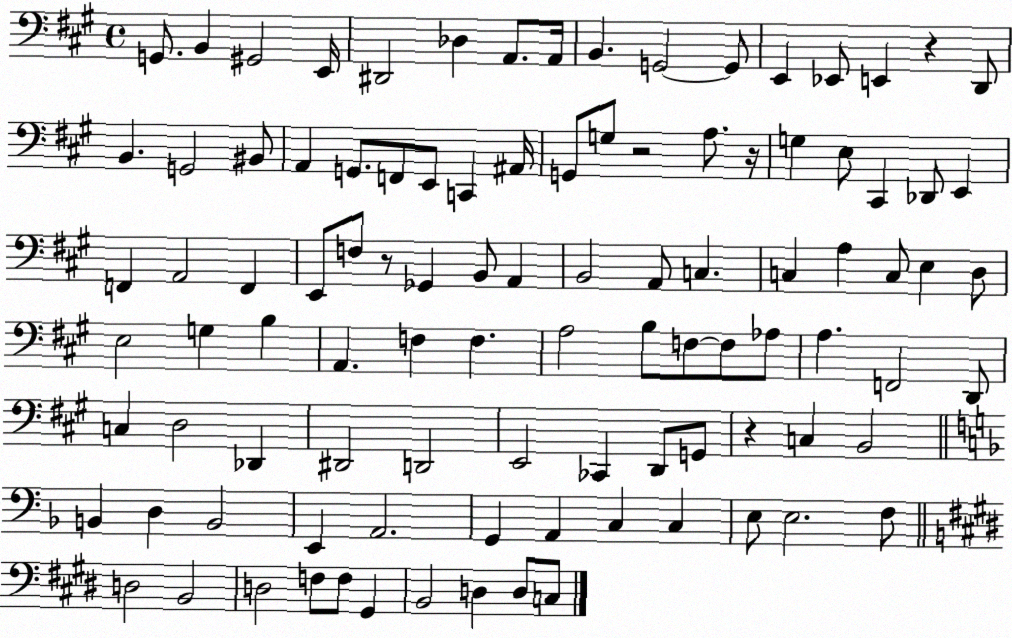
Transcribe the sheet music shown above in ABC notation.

X:1
T:
M:C
L:1/8
K:A clef=bass
=G,,3/2 B,,2 ^G,,4 E,,/2 | ^D,,4 _D,2 A,,3/2 A,,/2 | B,,3 =G,,4- =G,, | E,,2 _E,, =E,,2 z2 D,, |
B,,3 =G,,4 ^B,, | A,,2 =G,,3/2 =F,, E,, =C,,2 ^A,,/2 | =G,, =G, z4 A,3/2 z/2 | =G,2 E, C,,2 _D,, E,,2 |
=F,,2 A,,4 =F,,2 | E,, =F, z _G,,2 B,, A,,2 | B,,4 A,, =C,3 | =C,2 A,2 =C, E,2 D, |
E,4 =G,2 B,2 | A,,3 =F,2 =F,3 | A,4 B, =F,- =F, _A, | A,3 =F,,4 D,, |
=C,2 D,4 _D,,2 | ^D,,4 =D,,4 | E,,4 _C,,2 D,, =G,, | z2 =C,2 B,,4 ||
K:F clef=bass
=B,,2 D,2 =B,,4 | E,,2 A,,6 | G,,2 A,,2 C,2 C,2 | E, E,6 F, ||
K:E clef=bass
=D,4 B,,4 | =D,4 =F, =F, G,,2 | B,,4 =D,2 =D, =C, |]